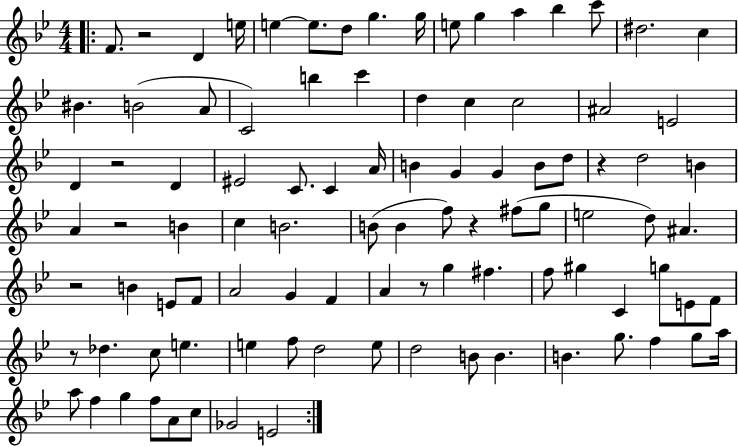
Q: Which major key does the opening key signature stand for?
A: Bb major